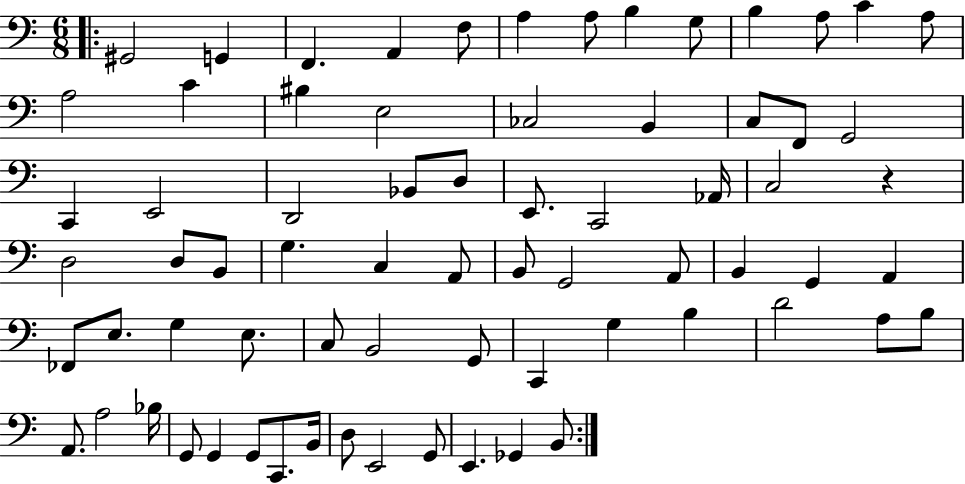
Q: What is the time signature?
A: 6/8